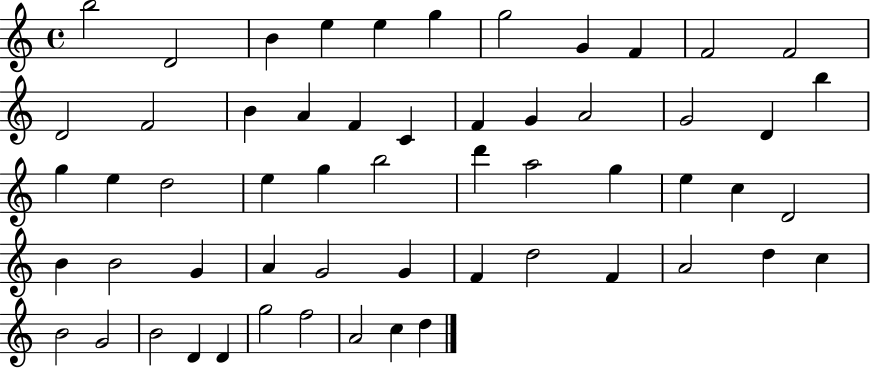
{
  \clef treble
  \time 4/4
  \defaultTimeSignature
  \key c \major
  b''2 d'2 | b'4 e''4 e''4 g''4 | g''2 g'4 f'4 | f'2 f'2 | \break d'2 f'2 | b'4 a'4 f'4 c'4 | f'4 g'4 a'2 | g'2 d'4 b''4 | \break g''4 e''4 d''2 | e''4 g''4 b''2 | d'''4 a''2 g''4 | e''4 c''4 d'2 | \break b'4 b'2 g'4 | a'4 g'2 g'4 | f'4 d''2 f'4 | a'2 d''4 c''4 | \break b'2 g'2 | b'2 d'4 d'4 | g''2 f''2 | a'2 c''4 d''4 | \break \bar "|."
}